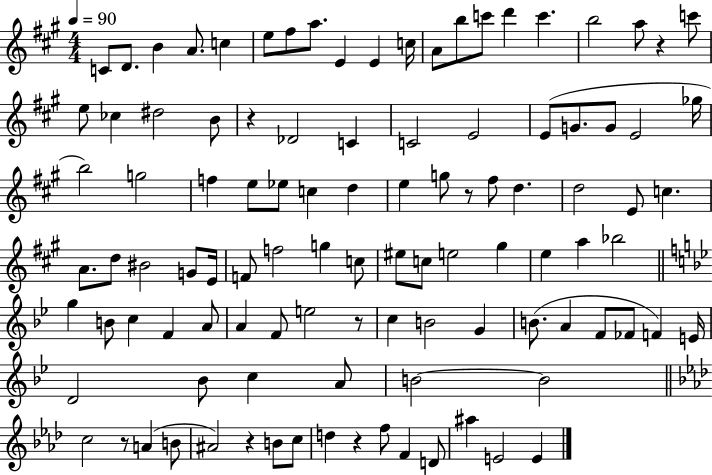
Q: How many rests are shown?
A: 7